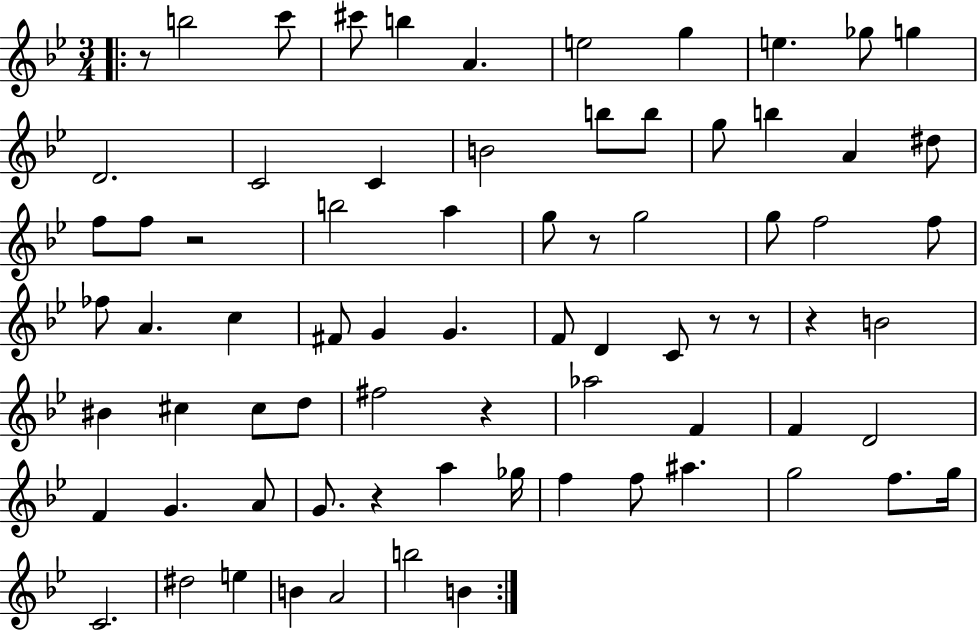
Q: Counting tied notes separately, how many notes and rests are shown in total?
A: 75